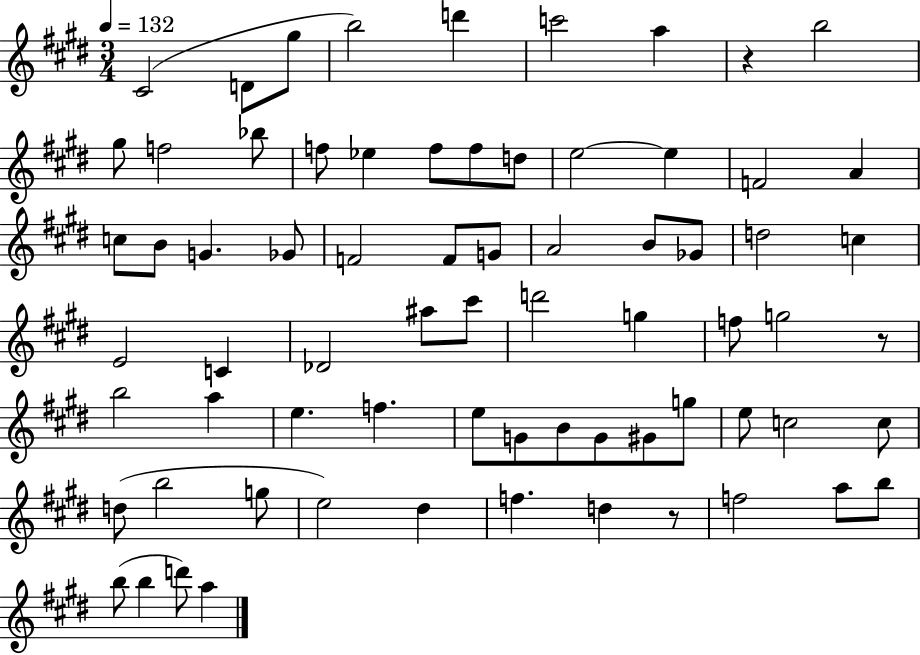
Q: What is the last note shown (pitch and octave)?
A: A5